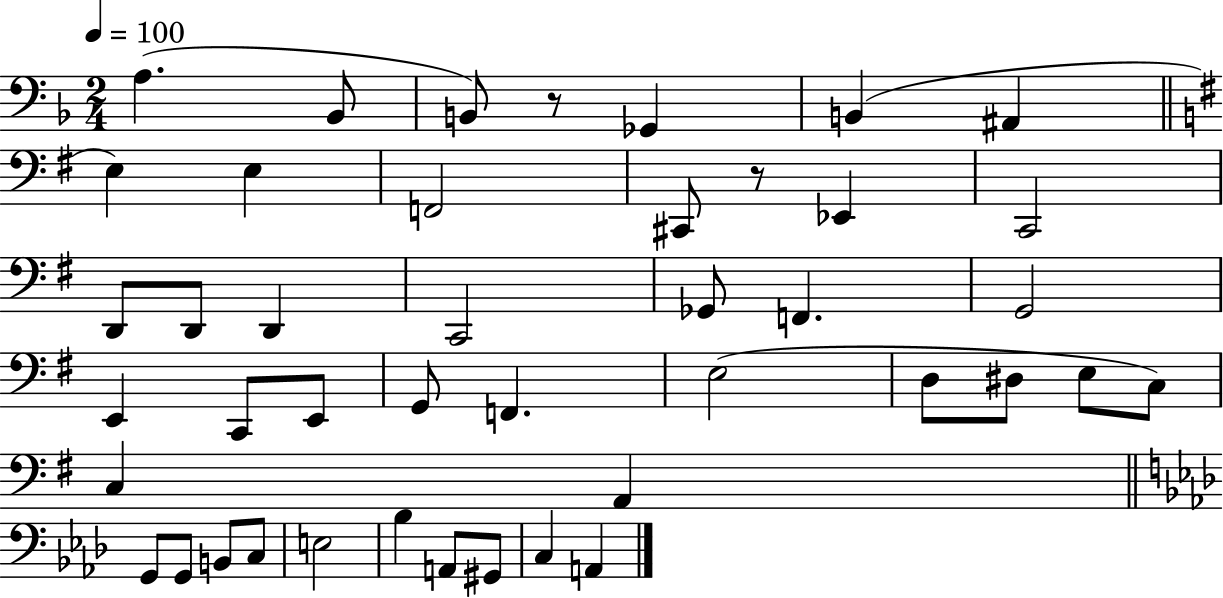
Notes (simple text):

A3/q. Bb2/e B2/e R/e Gb2/q B2/q A#2/q E3/q E3/q F2/h C#2/e R/e Eb2/q C2/h D2/e D2/e D2/q C2/h Gb2/e F2/q. G2/h E2/q C2/e E2/e G2/e F2/q. E3/h D3/e D#3/e E3/e C3/e C3/q A2/q G2/e G2/e B2/e C3/e E3/h Bb3/q A2/e G#2/e C3/q A2/q